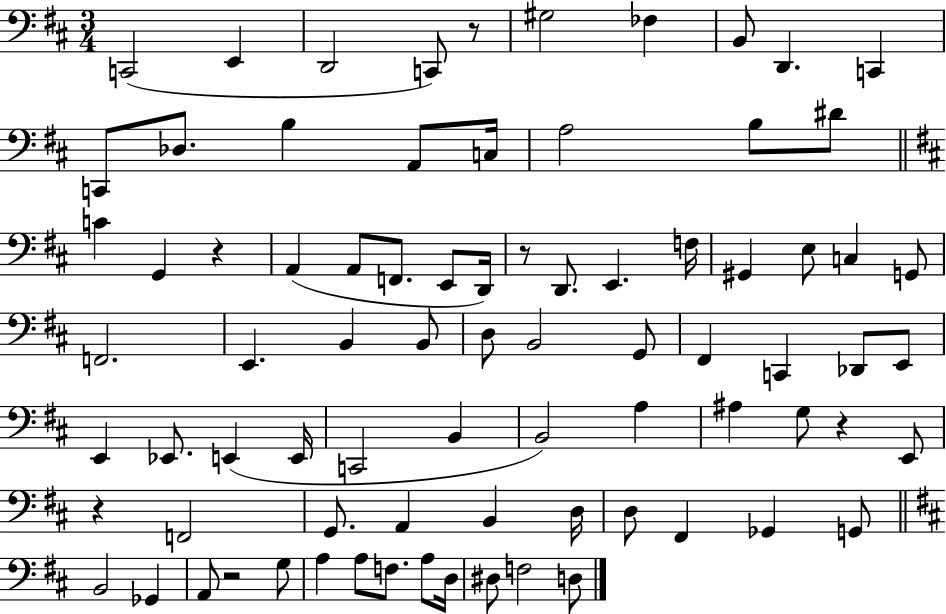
{
  \clef bass
  \numericTimeSignature
  \time 3/4
  \key d \major
  c,2( e,4 | d,2 c,8) r8 | gis2 fes4 | b,8 d,4. c,4 | \break c,8 des8. b4 a,8 c16 | a2 b8 dis'8 | \bar "||" \break \key b \minor c'4 g,4 r4 | a,4( a,8 f,8. e,8 d,16) | r8 d,8. e,4. f16 | gis,4 e8 c4 g,8 | \break f,2. | e,4. b,4 b,8 | d8 b,2 g,8 | fis,4 c,4 des,8 e,8 | \break e,4 ees,8. e,4( e,16 | c,2 b,4 | b,2) a4 | ais4 g8 r4 e,8 | \break r4 f,2 | g,8. a,4 b,4 d16 | d8 fis,4 ges,4 g,8 | \bar "||" \break \key b \minor b,2 ges,4 | a,8 r2 g8 | a4 a8 f8. a8 d16 | dis8 f2 d8 | \break \bar "|."
}